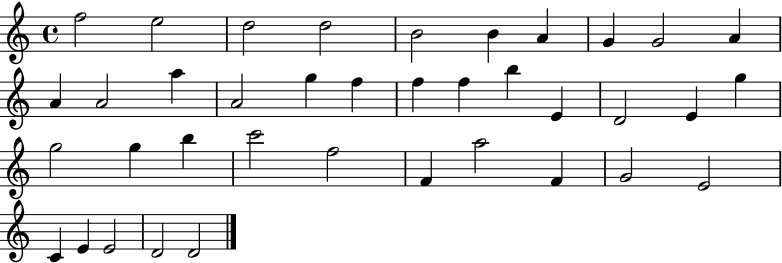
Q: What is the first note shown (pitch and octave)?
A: F5